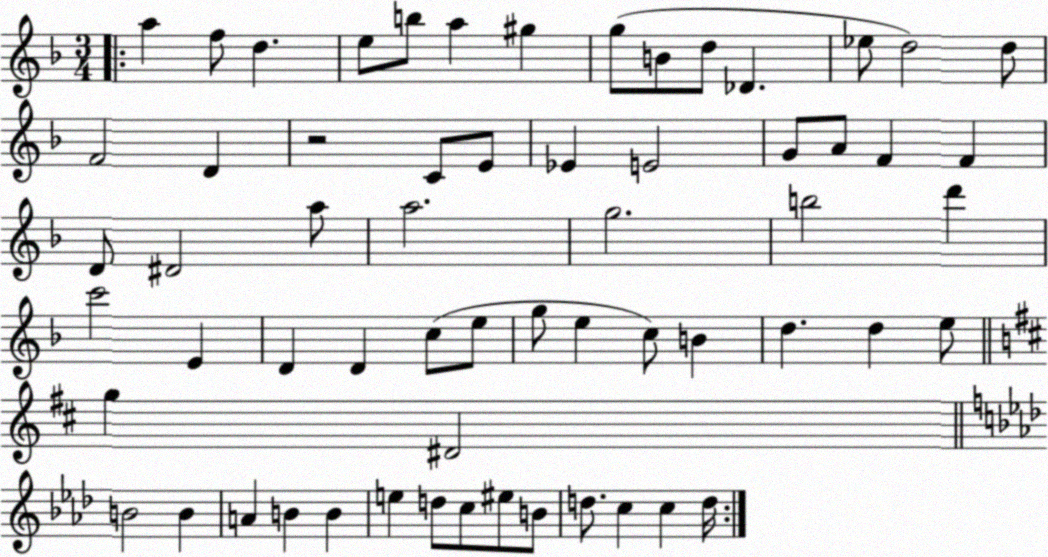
X:1
T:
M:3/4
L:1/8
K:F
|: a2 f d3 | e =b a2 ^g2 | (g =B d _D3 | _e d4) d |
F4 D2 | z4 C E | _E2 =E4 | G A F2 F2 |
D ^D4 a | a6 | g6 | =b4 d'2 |
c'4 E2 | D2 D2 (c e | g e2 c) =B2 | d3 d2 e ||
K:Bm
g2 ^D4 ||
K:Ab
=B4 =B2 | =A2 =B2 =B2 | =e2 =d c ^e =B | =d3/2 c2 c2 =d/2 :|